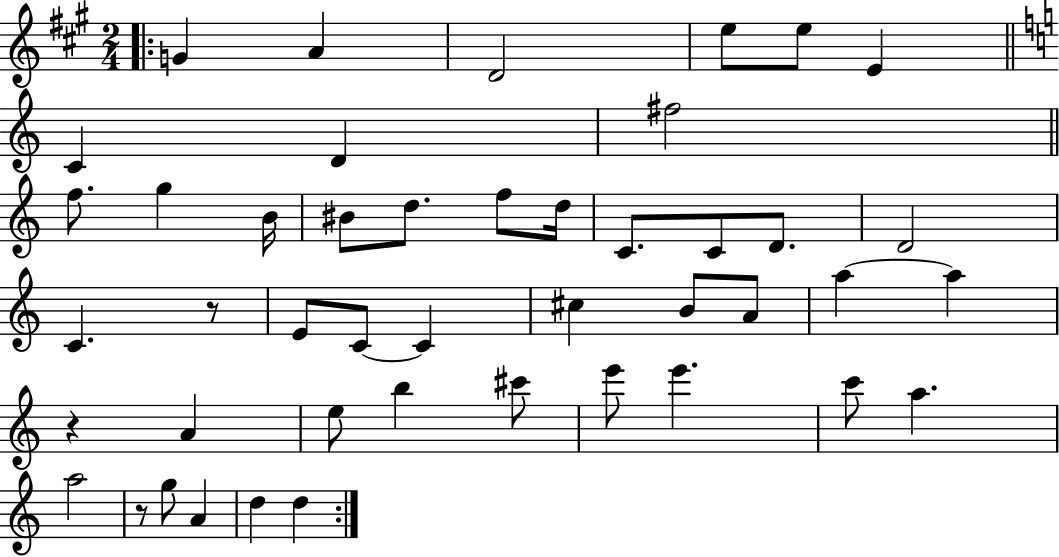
{
  \clef treble
  \numericTimeSignature
  \time 2/4
  \key a \major
  \repeat volta 2 { \bar ".|:" g'4 a'4 | d'2 | e''8 e''8 e'4 | \bar "||" \break \key a \minor c'4 d'4 | fis''2 | \bar "||" \break \key c \major f''8. g''4 b'16 | bis'8 d''8. f''8 d''16 | c'8. c'8 d'8. | d'2 | \break c'4. r8 | e'8 c'8~ c'4 | cis''4 b'8 a'8 | a''4~ a''4 | \break r4 a'4 | e''8 b''4 cis'''8 | e'''8 e'''4. | c'''8 a''4. | \break a''2 | r8 g''8 a'4 | d''4 d''4 | }
}